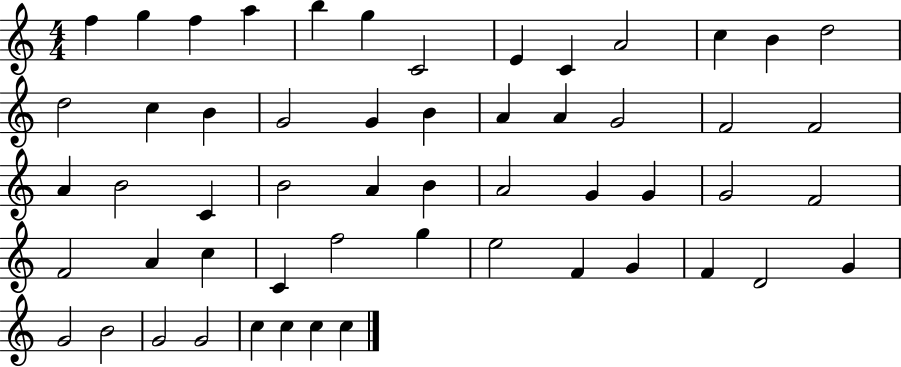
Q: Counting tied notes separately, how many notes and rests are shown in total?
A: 55